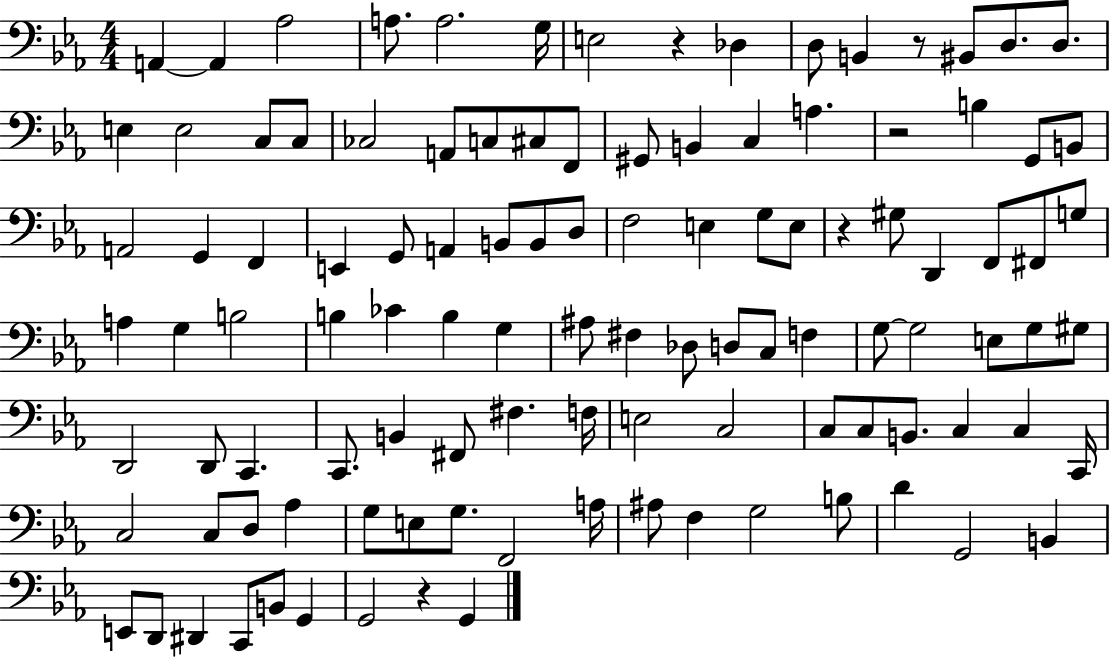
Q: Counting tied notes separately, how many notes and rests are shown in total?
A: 110